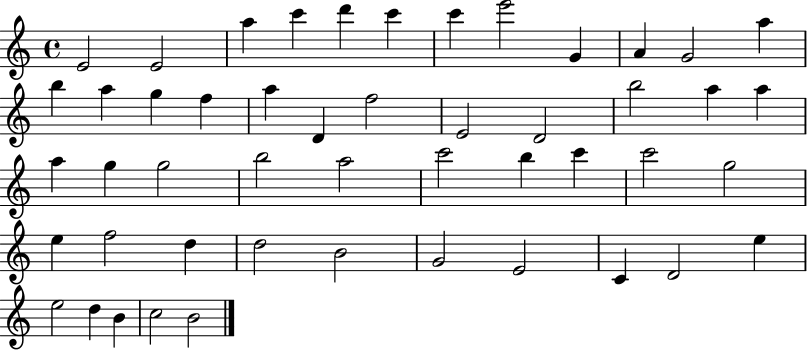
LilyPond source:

{
  \clef treble
  \time 4/4
  \defaultTimeSignature
  \key c \major
  e'2 e'2 | a''4 c'''4 d'''4 c'''4 | c'''4 e'''2 g'4 | a'4 g'2 a''4 | \break b''4 a''4 g''4 f''4 | a''4 d'4 f''2 | e'2 d'2 | b''2 a''4 a''4 | \break a''4 g''4 g''2 | b''2 a''2 | c'''2 b''4 c'''4 | c'''2 g''2 | \break e''4 f''2 d''4 | d''2 b'2 | g'2 e'2 | c'4 d'2 e''4 | \break e''2 d''4 b'4 | c''2 b'2 | \bar "|."
}